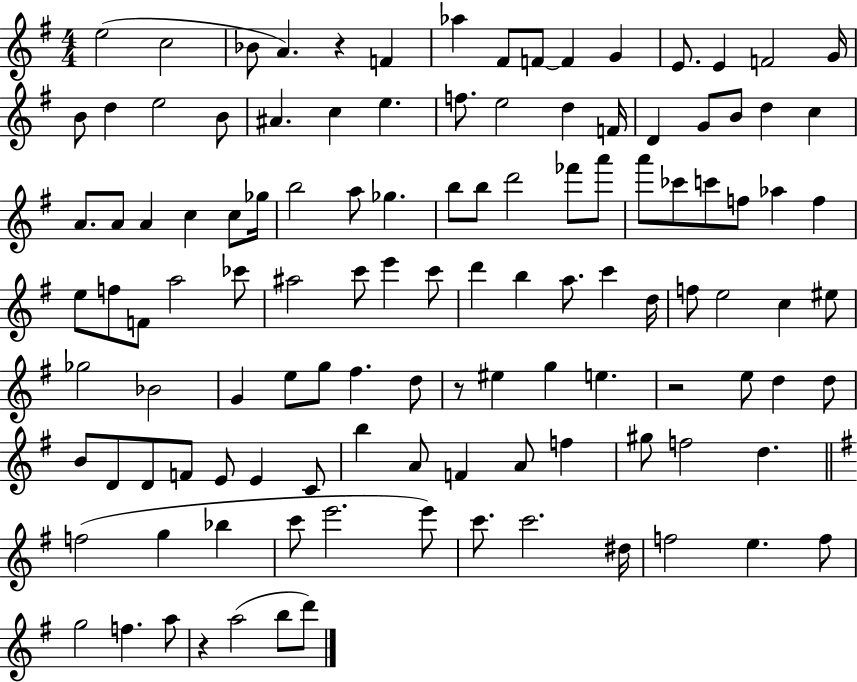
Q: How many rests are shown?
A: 4